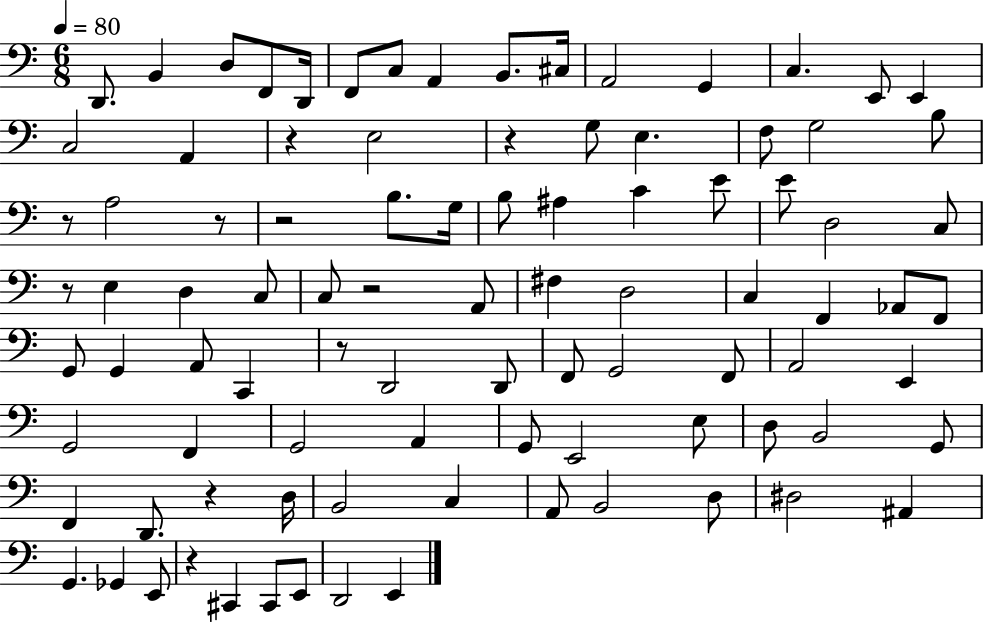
D2/e. B2/q D3/e F2/e D2/s F2/e C3/e A2/q B2/e. C#3/s A2/h G2/q C3/q. E2/e E2/q C3/h A2/q R/q E3/h R/q G3/e E3/q. F3/e G3/h B3/e R/e A3/h R/e R/h B3/e. G3/s B3/e A#3/q C4/q E4/e E4/e D3/h C3/e R/e E3/q D3/q C3/e C3/e R/h A2/e F#3/q D3/h C3/q F2/q Ab2/e F2/e G2/e G2/q A2/e C2/q R/e D2/h D2/e F2/e G2/h F2/e A2/h E2/q G2/h F2/q G2/h A2/q G2/e E2/h E3/e D3/e B2/h G2/e F2/q D2/e. R/q D3/s B2/h C3/q A2/e B2/h D3/e D#3/h A#2/q G2/q. Gb2/q E2/e R/q C#2/q C#2/e E2/e D2/h E2/q